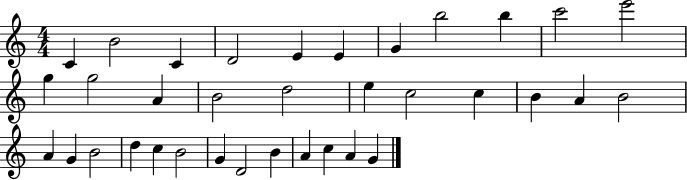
C4/q B4/h C4/q D4/h E4/q E4/q G4/q B5/h B5/q C6/h E6/h G5/q G5/h A4/q B4/h D5/h E5/q C5/h C5/q B4/q A4/q B4/h A4/q G4/q B4/h D5/q C5/q B4/h G4/q D4/h B4/q A4/q C5/q A4/q G4/q